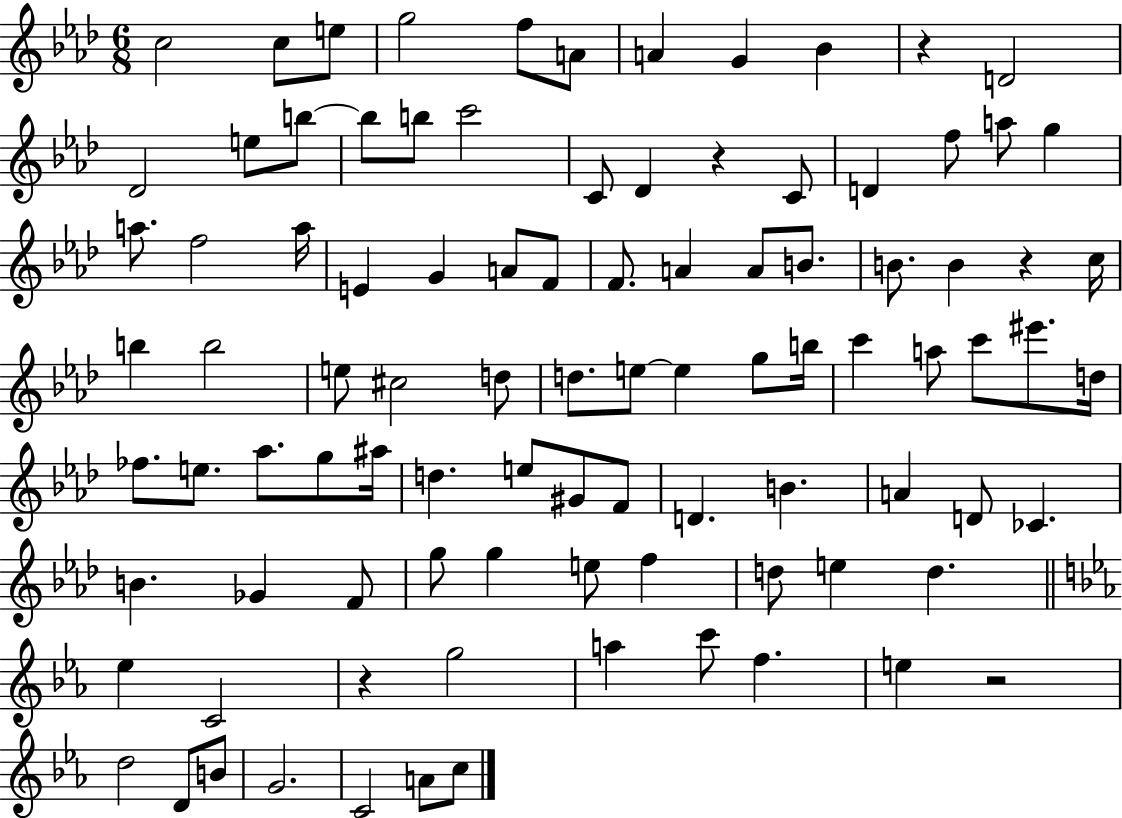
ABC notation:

X:1
T:
M:6/8
L:1/8
K:Ab
c4 c =e | g4 f =A | =A2 G2 B2 | z2 =D4 |
D4 =e =b- | =b =b c'4 | C D2 z2 C | =D2 f =a g2 |
=a3/2 f4 =a/2 | =E2 G2 =A F | F3/2 =A2 =A =B3/2 | =B3/2 =B2 z2 c/2 |
=b2 =b4 | =e ^c4 =d | =d3/2 =e- =e2 g =b/2 | c'2 =a c' ^e'3/2 =d/2 |
_f3/2 =e3/2 a3/2 g ^a/2 | =d3 =e ^G F | =D3 =B3 | =A2 =D _C3 |
=B3 _G2 F | g g2 =e f2 | =d =e2 =d3 ||
K:Eb
e2 C4 | z2 g4 | =a2 c' f3 | =e2 z4 |
d4 D =B | G6 | C4 =A c |]